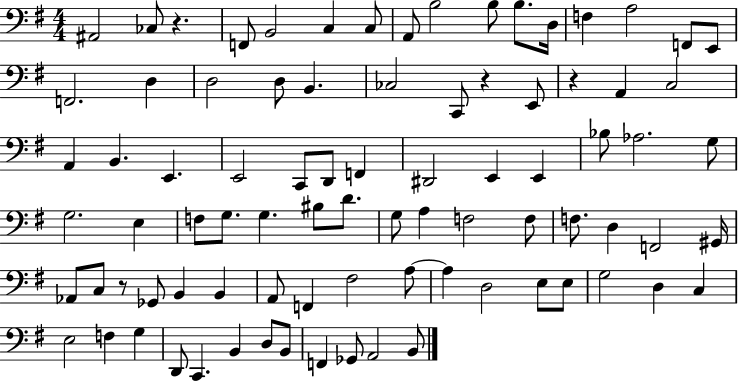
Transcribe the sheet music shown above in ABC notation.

X:1
T:
M:4/4
L:1/8
K:G clef=bass
^A,,4 _C, z3 | =F,, B,,4 C,2 C, | A,, B,4 B, B,3/2 D,/2 | =F,2 A,4 =F,, E,, |
=F,,6 D,2 | D,4 D, B,,3 | _C,4 =C,, z2 E,, | z2 A,,2 C,4 |
A,,2 B,,3 E,,3 | E,,4 C,, D,, =F,,2 | ^D,,4 E,,2 E,,2 | _B, _A,6 G, |
G,6 E,2 | =F, G,3/2 G,3 ^B, D3/2 | G, A,2 =F,4 =F, | =F,3/2 D,2 =F,,4 ^G,,/2 |
_A,, C, z _G,, B,,2 B,,2 | A,, =F,,2 ^F,4 A,- | A,2 D,4 E, E, | G,4 D,2 C,2 |
E,4 =F,2 G,2 | D,, C,,3 B,,2 D, B,, | =F,,2 _G,, A,,4 B,, |]